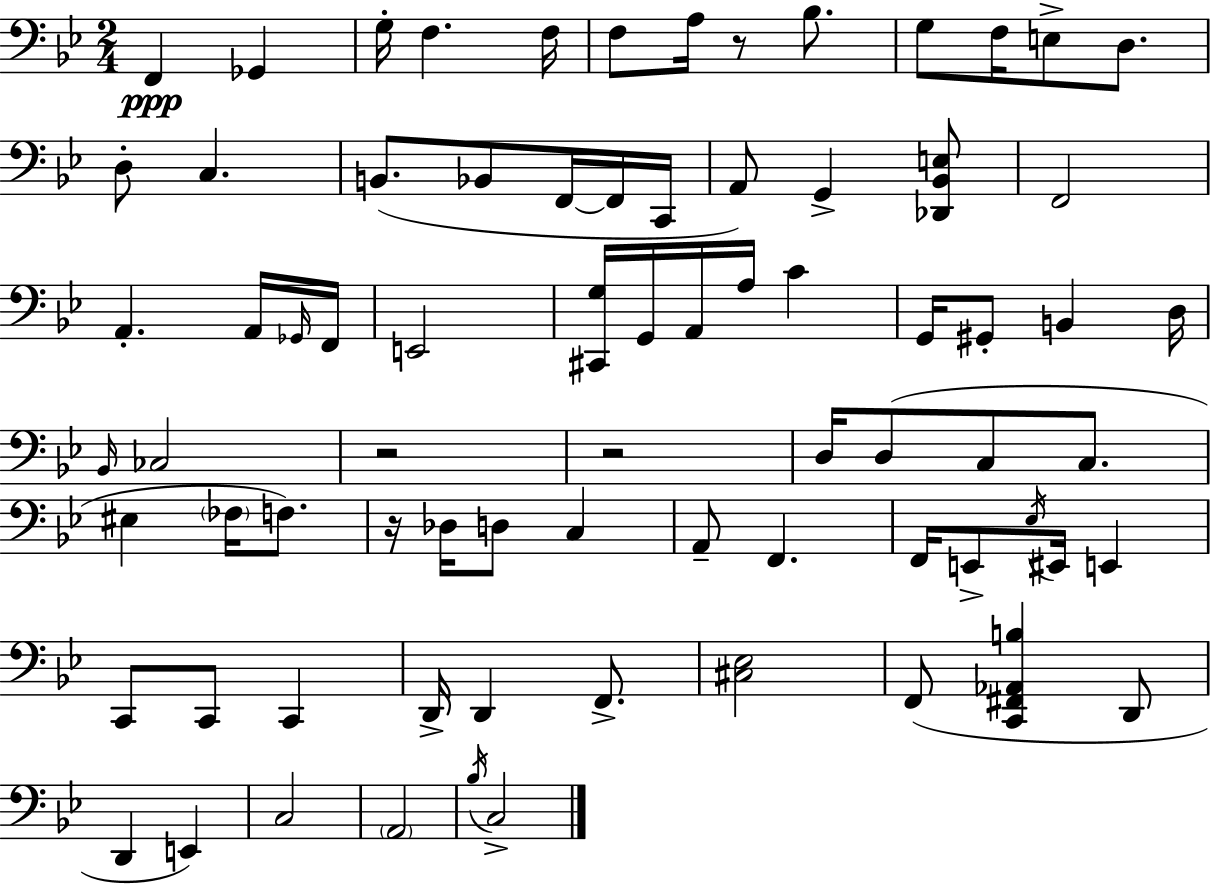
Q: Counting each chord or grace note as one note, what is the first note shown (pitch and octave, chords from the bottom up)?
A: F2